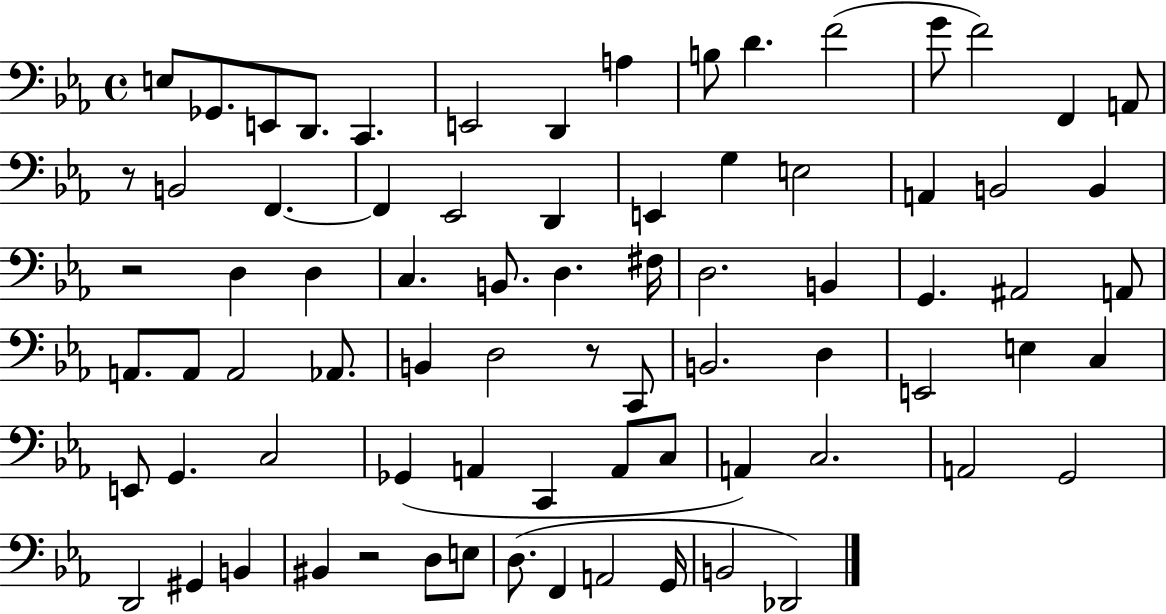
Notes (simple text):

E3/e Gb2/e. E2/e D2/e. C2/q. E2/h D2/q A3/q B3/e D4/q. F4/h G4/e F4/h F2/q A2/e R/e B2/h F2/q. F2/q Eb2/h D2/q E2/q G3/q E3/h A2/q B2/h B2/q R/h D3/q D3/q C3/q. B2/e. D3/q. F#3/s D3/h. B2/q G2/q. A#2/h A2/e A2/e. A2/e A2/h Ab2/e. B2/q D3/h R/e C2/e B2/h. D3/q E2/h E3/q C3/q E2/e G2/q. C3/h Gb2/q A2/q C2/q A2/e C3/e A2/q C3/h. A2/h G2/h D2/h G#2/q B2/q B#2/q R/h D3/e E3/e D3/e. F2/q A2/h G2/s B2/h Db2/h